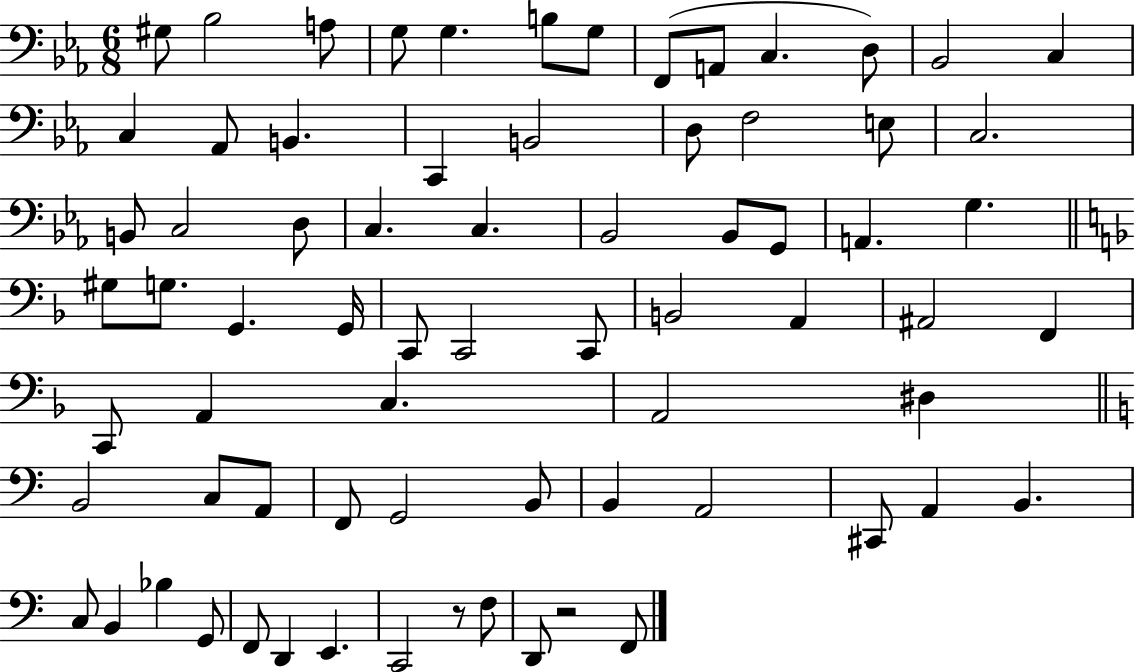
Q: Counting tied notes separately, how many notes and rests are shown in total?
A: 72